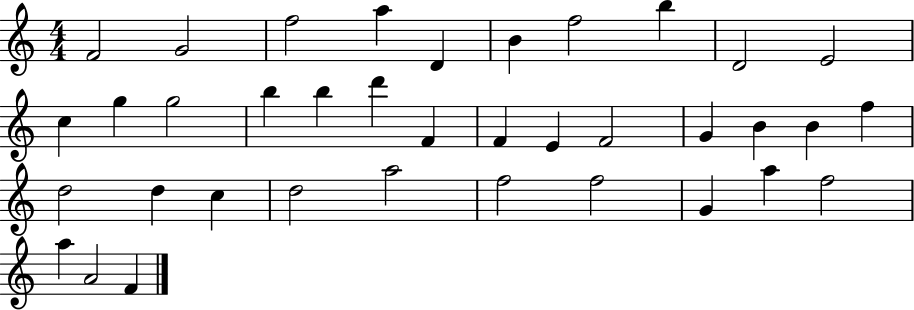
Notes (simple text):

F4/h G4/h F5/h A5/q D4/q B4/q F5/h B5/q D4/h E4/h C5/q G5/q G5/h B5/q B5/q D6/q F4/q F4/q E4/q F4/h G4/q B4/q B4/q F5/q D5/h D5/q C5/q D5/h A5/h F5/h F5/h G4/q A5/q F5/h A5/q A4/h F4/q